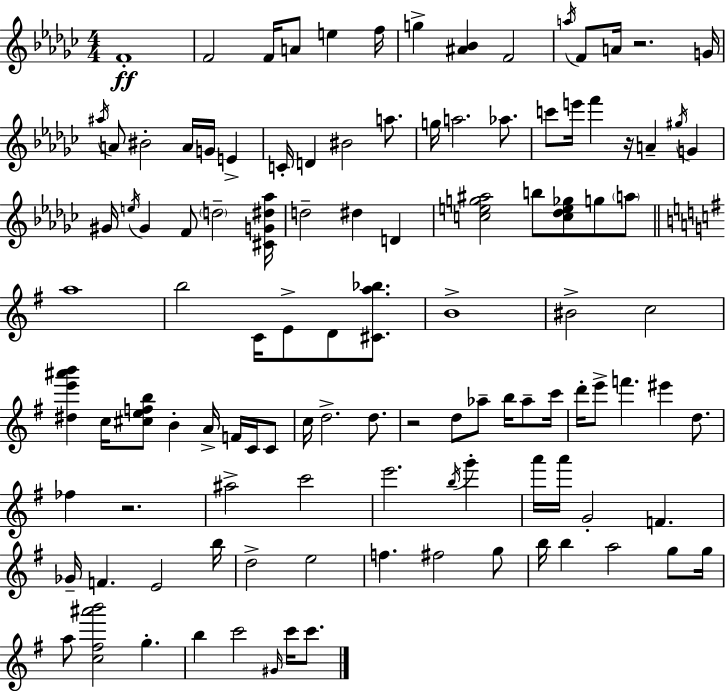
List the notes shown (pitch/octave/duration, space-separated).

F4/w F4/h F4/s A4/e E5/q F5/s G5/q [A#4,Bb4]/q F4/h {A5/s} F4/e A4/s R/h. G4/s {A#5/s} A4/e B#4/h A4/s G4/s E4/q C4/s D4/q B#4/h A5/e. G5/s A5/h. Ab5/e. C6/e E6/s F6/q R/s A4/q {G#5/s} G4/q G#4/s {E5/s} G#4/q F4/e D5/h [C#4,G4,D#5,Ab5]/s D5/h D#5/q D4/q [C5,E5,G5,A#5]/h B5/e [C5,Db5,E5,Gb5]/e G5/e A5/e A5/w B5/h C4/s E4/e D4/e [C#4,A5,Bb5]/e. B4/w B#4/h C5/h [D#5,E6,A#6,B6]/q C5/s [C#5,E5,F5,B5]/e B4/q A4/s F4/s C4/s C4/e C5/s D5/h. D5/e. R/h D5/e Ab5/e B5/s Ab5/e C6/s D6/s E6/e F6/q. E#6/q D5/e. Fb5/q R/h. A#5/h C6/h E6/h. {B5/s} G6/q A6/s A6/s G4/h F4/q. Gb4/s F4/q. E4/h B5/s D5/h E5/h F5/q. F#5/h G5/e B5/s B5/q A5/h G5/e G5/s A5/e [C5,F#5,A#6,B6]/h G5/q. B5/q C6/h {G#4/s} C6/s C6/e.